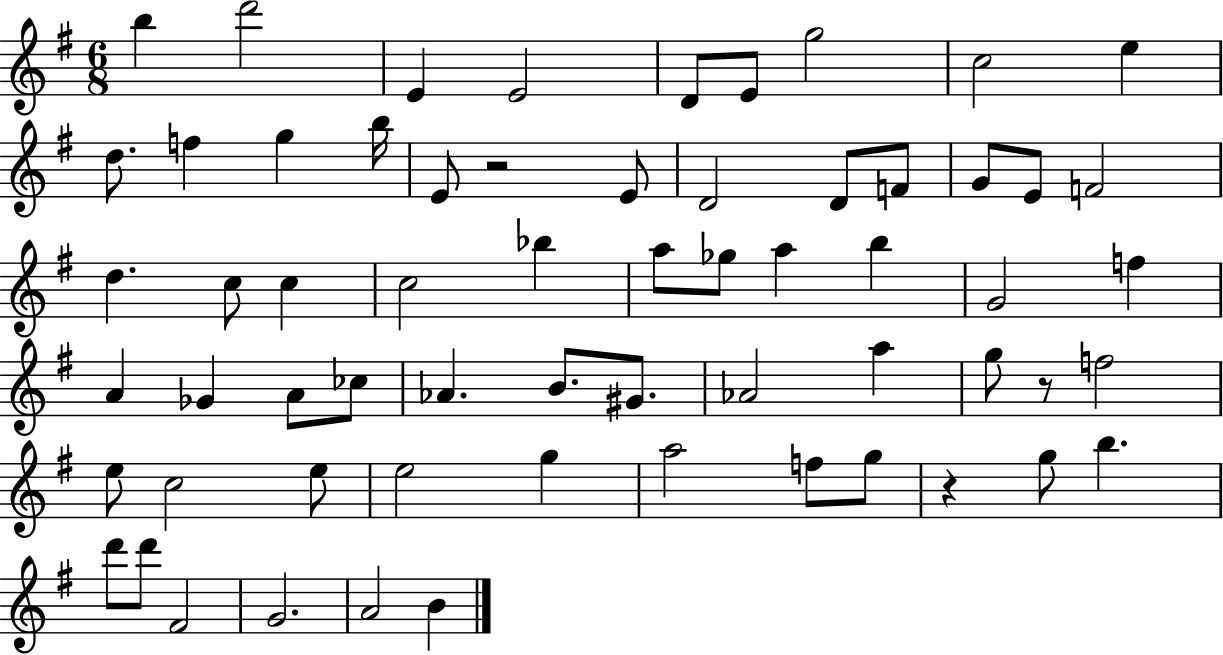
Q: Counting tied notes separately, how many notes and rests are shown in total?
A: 62